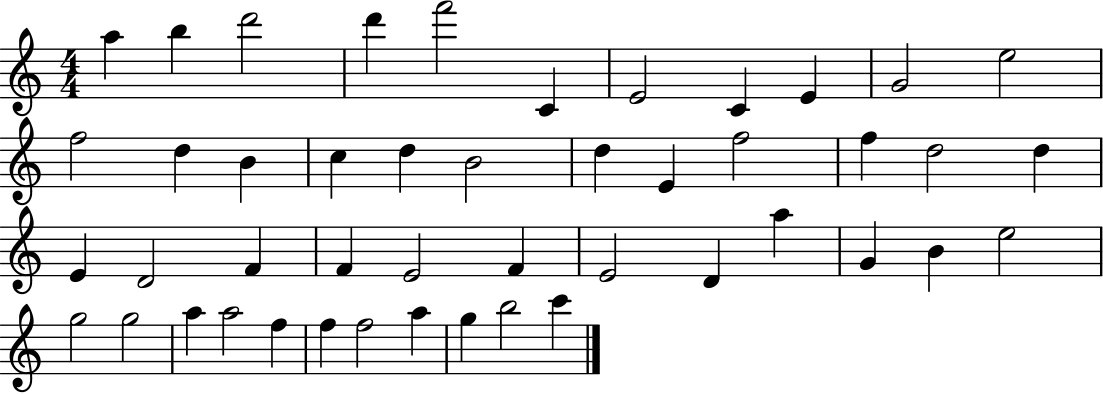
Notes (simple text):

A5/q B5/q D6/h D6/q F6/h C4/q E4/h C4/q E4/q G4/h E5/h F5/h D5/q B4/q C5/q D5/q B4/h D5/q E4/q F5/h F5/q D5/h D5/q E4/q D4/h F4/q F4/q E4/h F4/q E4/h D4/q A5/q G4/q B4/q E5/h G5/h G5/h A5/q A5/h F5/q F5/q F5/h A5/q G5/q B5/h C6/q